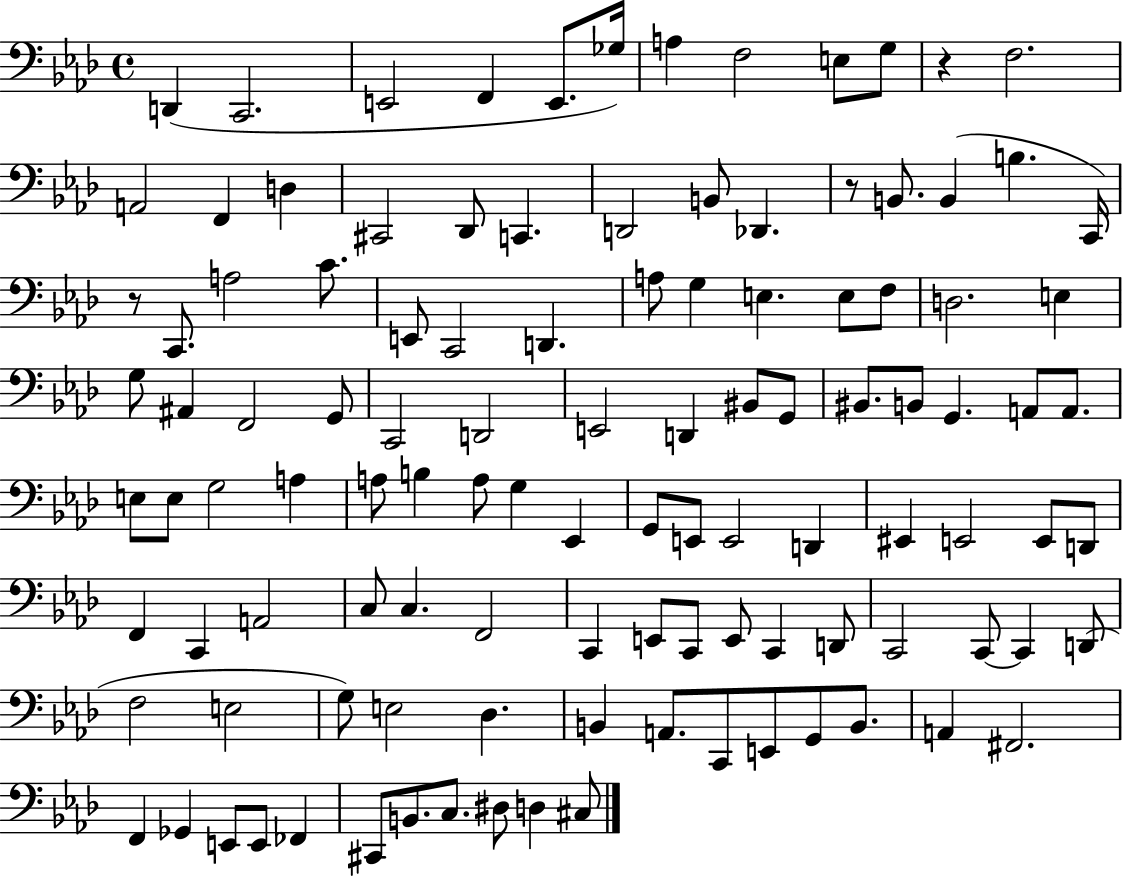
{
  \clef bass
  \time 4/4
  \defaultTimeSignature
  \key aes \major
  d,4( c,2. | e,2 f,4 e,8. ges16) | a4 f2 e8 g8 | r4 f2. | \break a,2 f,4 d4 | cis,2 des,8 c,4. | d,2 b,8 des,4. | r8 b,8. b,4( b4. c,16) | \break r8 c,8. a2 c'8. | e,8 c,2 d,4. | a8 g4 e4. e8 f8 | d2. e4 | \break g8 ais,4 f,2 g,8 | c,2 d,2 | e,2 d,4 bis,8 g,8 | bis,8. b,8 g,4. a,8 a,8. | \break e8 e8 g2 a4 | a8 b4 a8 g4 ees,4 | g,8 e,8 e,2 d,4 | eis,4 e,2 e,8 d,8 | \break f,4 c,4 a,2 | c8 c4. f,2 | c,4 e,8 c,8 e,8 c,4 d,8 | c,2 c,8~ c,4 d,8( | \break f2 e2 | g8) e2 des4. | b,4 a,8. c,8 e,8 g,8 b,8. | a,4 fis,2. | \break f,4 ges,4 e,8 e,8 fes,4 | cis,8 b,8. c8. dis8 d4 cis8 | \bar "|."
}